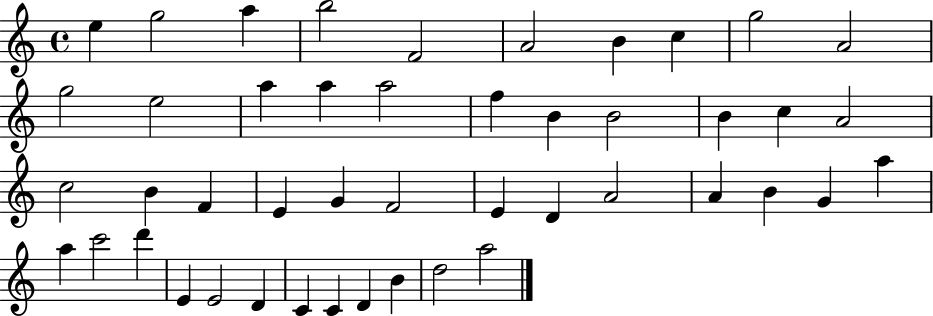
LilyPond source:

{
  \clef treble
  \time 4/4
  \defaultTimeSignature
  \key c \major
  e''4 g''2 a''4 | b''2 f'2 | a'2 b'4 c''4 | g''2 a'2 | \break g''2 e''2 | a''4 a''4 a''2 | f''4 b'4 b'2 | b'4 c''4 a'2 | \break c''2 b'4 f'4 | e'4 g'4 f'2 | e'4 d'4 a'2 | a'4 b'4 g'4 a''4 | \break a''4 c'''2 d'''4 | e'4 e'2 d'4 | c'4 c'4 d'4 b'4 | d''2 a''2 | \break \bar "|."
}